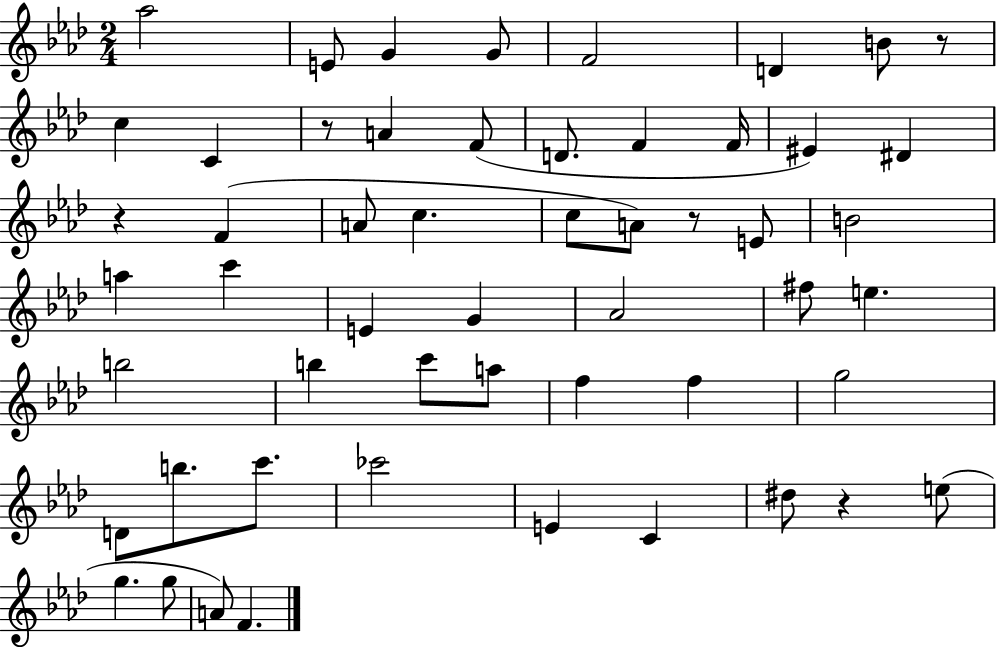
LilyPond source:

{
  \clef treble
  \numericTimeSignature
  \time 2/4
  \key aes \major
  aes''2 | e'8 g'4 g'8 | f'2 | d'4 b'8 r8 | \break c''4 c'4 | r8 a'4 f'8( | d'8. f'4 f'16 | eis'4) dis'4 | \break r4 f'4( | a'8 c''4. | c''8 a'8) r8 e'8 | b'2 | \break a''4 c'''4 | e'4 g'4 | aes'2 | fis''8 e''4. | \break b''2 | b''4 c'''8 a''8 | f''4 f''4 | g''2 | \break d'8 b''8. c'''8. | ces'''2 | e'4 c'4 | dis''8 r4 e''8( | \break g''4. g''8 | a'8) f'4. | \bar "|."
}